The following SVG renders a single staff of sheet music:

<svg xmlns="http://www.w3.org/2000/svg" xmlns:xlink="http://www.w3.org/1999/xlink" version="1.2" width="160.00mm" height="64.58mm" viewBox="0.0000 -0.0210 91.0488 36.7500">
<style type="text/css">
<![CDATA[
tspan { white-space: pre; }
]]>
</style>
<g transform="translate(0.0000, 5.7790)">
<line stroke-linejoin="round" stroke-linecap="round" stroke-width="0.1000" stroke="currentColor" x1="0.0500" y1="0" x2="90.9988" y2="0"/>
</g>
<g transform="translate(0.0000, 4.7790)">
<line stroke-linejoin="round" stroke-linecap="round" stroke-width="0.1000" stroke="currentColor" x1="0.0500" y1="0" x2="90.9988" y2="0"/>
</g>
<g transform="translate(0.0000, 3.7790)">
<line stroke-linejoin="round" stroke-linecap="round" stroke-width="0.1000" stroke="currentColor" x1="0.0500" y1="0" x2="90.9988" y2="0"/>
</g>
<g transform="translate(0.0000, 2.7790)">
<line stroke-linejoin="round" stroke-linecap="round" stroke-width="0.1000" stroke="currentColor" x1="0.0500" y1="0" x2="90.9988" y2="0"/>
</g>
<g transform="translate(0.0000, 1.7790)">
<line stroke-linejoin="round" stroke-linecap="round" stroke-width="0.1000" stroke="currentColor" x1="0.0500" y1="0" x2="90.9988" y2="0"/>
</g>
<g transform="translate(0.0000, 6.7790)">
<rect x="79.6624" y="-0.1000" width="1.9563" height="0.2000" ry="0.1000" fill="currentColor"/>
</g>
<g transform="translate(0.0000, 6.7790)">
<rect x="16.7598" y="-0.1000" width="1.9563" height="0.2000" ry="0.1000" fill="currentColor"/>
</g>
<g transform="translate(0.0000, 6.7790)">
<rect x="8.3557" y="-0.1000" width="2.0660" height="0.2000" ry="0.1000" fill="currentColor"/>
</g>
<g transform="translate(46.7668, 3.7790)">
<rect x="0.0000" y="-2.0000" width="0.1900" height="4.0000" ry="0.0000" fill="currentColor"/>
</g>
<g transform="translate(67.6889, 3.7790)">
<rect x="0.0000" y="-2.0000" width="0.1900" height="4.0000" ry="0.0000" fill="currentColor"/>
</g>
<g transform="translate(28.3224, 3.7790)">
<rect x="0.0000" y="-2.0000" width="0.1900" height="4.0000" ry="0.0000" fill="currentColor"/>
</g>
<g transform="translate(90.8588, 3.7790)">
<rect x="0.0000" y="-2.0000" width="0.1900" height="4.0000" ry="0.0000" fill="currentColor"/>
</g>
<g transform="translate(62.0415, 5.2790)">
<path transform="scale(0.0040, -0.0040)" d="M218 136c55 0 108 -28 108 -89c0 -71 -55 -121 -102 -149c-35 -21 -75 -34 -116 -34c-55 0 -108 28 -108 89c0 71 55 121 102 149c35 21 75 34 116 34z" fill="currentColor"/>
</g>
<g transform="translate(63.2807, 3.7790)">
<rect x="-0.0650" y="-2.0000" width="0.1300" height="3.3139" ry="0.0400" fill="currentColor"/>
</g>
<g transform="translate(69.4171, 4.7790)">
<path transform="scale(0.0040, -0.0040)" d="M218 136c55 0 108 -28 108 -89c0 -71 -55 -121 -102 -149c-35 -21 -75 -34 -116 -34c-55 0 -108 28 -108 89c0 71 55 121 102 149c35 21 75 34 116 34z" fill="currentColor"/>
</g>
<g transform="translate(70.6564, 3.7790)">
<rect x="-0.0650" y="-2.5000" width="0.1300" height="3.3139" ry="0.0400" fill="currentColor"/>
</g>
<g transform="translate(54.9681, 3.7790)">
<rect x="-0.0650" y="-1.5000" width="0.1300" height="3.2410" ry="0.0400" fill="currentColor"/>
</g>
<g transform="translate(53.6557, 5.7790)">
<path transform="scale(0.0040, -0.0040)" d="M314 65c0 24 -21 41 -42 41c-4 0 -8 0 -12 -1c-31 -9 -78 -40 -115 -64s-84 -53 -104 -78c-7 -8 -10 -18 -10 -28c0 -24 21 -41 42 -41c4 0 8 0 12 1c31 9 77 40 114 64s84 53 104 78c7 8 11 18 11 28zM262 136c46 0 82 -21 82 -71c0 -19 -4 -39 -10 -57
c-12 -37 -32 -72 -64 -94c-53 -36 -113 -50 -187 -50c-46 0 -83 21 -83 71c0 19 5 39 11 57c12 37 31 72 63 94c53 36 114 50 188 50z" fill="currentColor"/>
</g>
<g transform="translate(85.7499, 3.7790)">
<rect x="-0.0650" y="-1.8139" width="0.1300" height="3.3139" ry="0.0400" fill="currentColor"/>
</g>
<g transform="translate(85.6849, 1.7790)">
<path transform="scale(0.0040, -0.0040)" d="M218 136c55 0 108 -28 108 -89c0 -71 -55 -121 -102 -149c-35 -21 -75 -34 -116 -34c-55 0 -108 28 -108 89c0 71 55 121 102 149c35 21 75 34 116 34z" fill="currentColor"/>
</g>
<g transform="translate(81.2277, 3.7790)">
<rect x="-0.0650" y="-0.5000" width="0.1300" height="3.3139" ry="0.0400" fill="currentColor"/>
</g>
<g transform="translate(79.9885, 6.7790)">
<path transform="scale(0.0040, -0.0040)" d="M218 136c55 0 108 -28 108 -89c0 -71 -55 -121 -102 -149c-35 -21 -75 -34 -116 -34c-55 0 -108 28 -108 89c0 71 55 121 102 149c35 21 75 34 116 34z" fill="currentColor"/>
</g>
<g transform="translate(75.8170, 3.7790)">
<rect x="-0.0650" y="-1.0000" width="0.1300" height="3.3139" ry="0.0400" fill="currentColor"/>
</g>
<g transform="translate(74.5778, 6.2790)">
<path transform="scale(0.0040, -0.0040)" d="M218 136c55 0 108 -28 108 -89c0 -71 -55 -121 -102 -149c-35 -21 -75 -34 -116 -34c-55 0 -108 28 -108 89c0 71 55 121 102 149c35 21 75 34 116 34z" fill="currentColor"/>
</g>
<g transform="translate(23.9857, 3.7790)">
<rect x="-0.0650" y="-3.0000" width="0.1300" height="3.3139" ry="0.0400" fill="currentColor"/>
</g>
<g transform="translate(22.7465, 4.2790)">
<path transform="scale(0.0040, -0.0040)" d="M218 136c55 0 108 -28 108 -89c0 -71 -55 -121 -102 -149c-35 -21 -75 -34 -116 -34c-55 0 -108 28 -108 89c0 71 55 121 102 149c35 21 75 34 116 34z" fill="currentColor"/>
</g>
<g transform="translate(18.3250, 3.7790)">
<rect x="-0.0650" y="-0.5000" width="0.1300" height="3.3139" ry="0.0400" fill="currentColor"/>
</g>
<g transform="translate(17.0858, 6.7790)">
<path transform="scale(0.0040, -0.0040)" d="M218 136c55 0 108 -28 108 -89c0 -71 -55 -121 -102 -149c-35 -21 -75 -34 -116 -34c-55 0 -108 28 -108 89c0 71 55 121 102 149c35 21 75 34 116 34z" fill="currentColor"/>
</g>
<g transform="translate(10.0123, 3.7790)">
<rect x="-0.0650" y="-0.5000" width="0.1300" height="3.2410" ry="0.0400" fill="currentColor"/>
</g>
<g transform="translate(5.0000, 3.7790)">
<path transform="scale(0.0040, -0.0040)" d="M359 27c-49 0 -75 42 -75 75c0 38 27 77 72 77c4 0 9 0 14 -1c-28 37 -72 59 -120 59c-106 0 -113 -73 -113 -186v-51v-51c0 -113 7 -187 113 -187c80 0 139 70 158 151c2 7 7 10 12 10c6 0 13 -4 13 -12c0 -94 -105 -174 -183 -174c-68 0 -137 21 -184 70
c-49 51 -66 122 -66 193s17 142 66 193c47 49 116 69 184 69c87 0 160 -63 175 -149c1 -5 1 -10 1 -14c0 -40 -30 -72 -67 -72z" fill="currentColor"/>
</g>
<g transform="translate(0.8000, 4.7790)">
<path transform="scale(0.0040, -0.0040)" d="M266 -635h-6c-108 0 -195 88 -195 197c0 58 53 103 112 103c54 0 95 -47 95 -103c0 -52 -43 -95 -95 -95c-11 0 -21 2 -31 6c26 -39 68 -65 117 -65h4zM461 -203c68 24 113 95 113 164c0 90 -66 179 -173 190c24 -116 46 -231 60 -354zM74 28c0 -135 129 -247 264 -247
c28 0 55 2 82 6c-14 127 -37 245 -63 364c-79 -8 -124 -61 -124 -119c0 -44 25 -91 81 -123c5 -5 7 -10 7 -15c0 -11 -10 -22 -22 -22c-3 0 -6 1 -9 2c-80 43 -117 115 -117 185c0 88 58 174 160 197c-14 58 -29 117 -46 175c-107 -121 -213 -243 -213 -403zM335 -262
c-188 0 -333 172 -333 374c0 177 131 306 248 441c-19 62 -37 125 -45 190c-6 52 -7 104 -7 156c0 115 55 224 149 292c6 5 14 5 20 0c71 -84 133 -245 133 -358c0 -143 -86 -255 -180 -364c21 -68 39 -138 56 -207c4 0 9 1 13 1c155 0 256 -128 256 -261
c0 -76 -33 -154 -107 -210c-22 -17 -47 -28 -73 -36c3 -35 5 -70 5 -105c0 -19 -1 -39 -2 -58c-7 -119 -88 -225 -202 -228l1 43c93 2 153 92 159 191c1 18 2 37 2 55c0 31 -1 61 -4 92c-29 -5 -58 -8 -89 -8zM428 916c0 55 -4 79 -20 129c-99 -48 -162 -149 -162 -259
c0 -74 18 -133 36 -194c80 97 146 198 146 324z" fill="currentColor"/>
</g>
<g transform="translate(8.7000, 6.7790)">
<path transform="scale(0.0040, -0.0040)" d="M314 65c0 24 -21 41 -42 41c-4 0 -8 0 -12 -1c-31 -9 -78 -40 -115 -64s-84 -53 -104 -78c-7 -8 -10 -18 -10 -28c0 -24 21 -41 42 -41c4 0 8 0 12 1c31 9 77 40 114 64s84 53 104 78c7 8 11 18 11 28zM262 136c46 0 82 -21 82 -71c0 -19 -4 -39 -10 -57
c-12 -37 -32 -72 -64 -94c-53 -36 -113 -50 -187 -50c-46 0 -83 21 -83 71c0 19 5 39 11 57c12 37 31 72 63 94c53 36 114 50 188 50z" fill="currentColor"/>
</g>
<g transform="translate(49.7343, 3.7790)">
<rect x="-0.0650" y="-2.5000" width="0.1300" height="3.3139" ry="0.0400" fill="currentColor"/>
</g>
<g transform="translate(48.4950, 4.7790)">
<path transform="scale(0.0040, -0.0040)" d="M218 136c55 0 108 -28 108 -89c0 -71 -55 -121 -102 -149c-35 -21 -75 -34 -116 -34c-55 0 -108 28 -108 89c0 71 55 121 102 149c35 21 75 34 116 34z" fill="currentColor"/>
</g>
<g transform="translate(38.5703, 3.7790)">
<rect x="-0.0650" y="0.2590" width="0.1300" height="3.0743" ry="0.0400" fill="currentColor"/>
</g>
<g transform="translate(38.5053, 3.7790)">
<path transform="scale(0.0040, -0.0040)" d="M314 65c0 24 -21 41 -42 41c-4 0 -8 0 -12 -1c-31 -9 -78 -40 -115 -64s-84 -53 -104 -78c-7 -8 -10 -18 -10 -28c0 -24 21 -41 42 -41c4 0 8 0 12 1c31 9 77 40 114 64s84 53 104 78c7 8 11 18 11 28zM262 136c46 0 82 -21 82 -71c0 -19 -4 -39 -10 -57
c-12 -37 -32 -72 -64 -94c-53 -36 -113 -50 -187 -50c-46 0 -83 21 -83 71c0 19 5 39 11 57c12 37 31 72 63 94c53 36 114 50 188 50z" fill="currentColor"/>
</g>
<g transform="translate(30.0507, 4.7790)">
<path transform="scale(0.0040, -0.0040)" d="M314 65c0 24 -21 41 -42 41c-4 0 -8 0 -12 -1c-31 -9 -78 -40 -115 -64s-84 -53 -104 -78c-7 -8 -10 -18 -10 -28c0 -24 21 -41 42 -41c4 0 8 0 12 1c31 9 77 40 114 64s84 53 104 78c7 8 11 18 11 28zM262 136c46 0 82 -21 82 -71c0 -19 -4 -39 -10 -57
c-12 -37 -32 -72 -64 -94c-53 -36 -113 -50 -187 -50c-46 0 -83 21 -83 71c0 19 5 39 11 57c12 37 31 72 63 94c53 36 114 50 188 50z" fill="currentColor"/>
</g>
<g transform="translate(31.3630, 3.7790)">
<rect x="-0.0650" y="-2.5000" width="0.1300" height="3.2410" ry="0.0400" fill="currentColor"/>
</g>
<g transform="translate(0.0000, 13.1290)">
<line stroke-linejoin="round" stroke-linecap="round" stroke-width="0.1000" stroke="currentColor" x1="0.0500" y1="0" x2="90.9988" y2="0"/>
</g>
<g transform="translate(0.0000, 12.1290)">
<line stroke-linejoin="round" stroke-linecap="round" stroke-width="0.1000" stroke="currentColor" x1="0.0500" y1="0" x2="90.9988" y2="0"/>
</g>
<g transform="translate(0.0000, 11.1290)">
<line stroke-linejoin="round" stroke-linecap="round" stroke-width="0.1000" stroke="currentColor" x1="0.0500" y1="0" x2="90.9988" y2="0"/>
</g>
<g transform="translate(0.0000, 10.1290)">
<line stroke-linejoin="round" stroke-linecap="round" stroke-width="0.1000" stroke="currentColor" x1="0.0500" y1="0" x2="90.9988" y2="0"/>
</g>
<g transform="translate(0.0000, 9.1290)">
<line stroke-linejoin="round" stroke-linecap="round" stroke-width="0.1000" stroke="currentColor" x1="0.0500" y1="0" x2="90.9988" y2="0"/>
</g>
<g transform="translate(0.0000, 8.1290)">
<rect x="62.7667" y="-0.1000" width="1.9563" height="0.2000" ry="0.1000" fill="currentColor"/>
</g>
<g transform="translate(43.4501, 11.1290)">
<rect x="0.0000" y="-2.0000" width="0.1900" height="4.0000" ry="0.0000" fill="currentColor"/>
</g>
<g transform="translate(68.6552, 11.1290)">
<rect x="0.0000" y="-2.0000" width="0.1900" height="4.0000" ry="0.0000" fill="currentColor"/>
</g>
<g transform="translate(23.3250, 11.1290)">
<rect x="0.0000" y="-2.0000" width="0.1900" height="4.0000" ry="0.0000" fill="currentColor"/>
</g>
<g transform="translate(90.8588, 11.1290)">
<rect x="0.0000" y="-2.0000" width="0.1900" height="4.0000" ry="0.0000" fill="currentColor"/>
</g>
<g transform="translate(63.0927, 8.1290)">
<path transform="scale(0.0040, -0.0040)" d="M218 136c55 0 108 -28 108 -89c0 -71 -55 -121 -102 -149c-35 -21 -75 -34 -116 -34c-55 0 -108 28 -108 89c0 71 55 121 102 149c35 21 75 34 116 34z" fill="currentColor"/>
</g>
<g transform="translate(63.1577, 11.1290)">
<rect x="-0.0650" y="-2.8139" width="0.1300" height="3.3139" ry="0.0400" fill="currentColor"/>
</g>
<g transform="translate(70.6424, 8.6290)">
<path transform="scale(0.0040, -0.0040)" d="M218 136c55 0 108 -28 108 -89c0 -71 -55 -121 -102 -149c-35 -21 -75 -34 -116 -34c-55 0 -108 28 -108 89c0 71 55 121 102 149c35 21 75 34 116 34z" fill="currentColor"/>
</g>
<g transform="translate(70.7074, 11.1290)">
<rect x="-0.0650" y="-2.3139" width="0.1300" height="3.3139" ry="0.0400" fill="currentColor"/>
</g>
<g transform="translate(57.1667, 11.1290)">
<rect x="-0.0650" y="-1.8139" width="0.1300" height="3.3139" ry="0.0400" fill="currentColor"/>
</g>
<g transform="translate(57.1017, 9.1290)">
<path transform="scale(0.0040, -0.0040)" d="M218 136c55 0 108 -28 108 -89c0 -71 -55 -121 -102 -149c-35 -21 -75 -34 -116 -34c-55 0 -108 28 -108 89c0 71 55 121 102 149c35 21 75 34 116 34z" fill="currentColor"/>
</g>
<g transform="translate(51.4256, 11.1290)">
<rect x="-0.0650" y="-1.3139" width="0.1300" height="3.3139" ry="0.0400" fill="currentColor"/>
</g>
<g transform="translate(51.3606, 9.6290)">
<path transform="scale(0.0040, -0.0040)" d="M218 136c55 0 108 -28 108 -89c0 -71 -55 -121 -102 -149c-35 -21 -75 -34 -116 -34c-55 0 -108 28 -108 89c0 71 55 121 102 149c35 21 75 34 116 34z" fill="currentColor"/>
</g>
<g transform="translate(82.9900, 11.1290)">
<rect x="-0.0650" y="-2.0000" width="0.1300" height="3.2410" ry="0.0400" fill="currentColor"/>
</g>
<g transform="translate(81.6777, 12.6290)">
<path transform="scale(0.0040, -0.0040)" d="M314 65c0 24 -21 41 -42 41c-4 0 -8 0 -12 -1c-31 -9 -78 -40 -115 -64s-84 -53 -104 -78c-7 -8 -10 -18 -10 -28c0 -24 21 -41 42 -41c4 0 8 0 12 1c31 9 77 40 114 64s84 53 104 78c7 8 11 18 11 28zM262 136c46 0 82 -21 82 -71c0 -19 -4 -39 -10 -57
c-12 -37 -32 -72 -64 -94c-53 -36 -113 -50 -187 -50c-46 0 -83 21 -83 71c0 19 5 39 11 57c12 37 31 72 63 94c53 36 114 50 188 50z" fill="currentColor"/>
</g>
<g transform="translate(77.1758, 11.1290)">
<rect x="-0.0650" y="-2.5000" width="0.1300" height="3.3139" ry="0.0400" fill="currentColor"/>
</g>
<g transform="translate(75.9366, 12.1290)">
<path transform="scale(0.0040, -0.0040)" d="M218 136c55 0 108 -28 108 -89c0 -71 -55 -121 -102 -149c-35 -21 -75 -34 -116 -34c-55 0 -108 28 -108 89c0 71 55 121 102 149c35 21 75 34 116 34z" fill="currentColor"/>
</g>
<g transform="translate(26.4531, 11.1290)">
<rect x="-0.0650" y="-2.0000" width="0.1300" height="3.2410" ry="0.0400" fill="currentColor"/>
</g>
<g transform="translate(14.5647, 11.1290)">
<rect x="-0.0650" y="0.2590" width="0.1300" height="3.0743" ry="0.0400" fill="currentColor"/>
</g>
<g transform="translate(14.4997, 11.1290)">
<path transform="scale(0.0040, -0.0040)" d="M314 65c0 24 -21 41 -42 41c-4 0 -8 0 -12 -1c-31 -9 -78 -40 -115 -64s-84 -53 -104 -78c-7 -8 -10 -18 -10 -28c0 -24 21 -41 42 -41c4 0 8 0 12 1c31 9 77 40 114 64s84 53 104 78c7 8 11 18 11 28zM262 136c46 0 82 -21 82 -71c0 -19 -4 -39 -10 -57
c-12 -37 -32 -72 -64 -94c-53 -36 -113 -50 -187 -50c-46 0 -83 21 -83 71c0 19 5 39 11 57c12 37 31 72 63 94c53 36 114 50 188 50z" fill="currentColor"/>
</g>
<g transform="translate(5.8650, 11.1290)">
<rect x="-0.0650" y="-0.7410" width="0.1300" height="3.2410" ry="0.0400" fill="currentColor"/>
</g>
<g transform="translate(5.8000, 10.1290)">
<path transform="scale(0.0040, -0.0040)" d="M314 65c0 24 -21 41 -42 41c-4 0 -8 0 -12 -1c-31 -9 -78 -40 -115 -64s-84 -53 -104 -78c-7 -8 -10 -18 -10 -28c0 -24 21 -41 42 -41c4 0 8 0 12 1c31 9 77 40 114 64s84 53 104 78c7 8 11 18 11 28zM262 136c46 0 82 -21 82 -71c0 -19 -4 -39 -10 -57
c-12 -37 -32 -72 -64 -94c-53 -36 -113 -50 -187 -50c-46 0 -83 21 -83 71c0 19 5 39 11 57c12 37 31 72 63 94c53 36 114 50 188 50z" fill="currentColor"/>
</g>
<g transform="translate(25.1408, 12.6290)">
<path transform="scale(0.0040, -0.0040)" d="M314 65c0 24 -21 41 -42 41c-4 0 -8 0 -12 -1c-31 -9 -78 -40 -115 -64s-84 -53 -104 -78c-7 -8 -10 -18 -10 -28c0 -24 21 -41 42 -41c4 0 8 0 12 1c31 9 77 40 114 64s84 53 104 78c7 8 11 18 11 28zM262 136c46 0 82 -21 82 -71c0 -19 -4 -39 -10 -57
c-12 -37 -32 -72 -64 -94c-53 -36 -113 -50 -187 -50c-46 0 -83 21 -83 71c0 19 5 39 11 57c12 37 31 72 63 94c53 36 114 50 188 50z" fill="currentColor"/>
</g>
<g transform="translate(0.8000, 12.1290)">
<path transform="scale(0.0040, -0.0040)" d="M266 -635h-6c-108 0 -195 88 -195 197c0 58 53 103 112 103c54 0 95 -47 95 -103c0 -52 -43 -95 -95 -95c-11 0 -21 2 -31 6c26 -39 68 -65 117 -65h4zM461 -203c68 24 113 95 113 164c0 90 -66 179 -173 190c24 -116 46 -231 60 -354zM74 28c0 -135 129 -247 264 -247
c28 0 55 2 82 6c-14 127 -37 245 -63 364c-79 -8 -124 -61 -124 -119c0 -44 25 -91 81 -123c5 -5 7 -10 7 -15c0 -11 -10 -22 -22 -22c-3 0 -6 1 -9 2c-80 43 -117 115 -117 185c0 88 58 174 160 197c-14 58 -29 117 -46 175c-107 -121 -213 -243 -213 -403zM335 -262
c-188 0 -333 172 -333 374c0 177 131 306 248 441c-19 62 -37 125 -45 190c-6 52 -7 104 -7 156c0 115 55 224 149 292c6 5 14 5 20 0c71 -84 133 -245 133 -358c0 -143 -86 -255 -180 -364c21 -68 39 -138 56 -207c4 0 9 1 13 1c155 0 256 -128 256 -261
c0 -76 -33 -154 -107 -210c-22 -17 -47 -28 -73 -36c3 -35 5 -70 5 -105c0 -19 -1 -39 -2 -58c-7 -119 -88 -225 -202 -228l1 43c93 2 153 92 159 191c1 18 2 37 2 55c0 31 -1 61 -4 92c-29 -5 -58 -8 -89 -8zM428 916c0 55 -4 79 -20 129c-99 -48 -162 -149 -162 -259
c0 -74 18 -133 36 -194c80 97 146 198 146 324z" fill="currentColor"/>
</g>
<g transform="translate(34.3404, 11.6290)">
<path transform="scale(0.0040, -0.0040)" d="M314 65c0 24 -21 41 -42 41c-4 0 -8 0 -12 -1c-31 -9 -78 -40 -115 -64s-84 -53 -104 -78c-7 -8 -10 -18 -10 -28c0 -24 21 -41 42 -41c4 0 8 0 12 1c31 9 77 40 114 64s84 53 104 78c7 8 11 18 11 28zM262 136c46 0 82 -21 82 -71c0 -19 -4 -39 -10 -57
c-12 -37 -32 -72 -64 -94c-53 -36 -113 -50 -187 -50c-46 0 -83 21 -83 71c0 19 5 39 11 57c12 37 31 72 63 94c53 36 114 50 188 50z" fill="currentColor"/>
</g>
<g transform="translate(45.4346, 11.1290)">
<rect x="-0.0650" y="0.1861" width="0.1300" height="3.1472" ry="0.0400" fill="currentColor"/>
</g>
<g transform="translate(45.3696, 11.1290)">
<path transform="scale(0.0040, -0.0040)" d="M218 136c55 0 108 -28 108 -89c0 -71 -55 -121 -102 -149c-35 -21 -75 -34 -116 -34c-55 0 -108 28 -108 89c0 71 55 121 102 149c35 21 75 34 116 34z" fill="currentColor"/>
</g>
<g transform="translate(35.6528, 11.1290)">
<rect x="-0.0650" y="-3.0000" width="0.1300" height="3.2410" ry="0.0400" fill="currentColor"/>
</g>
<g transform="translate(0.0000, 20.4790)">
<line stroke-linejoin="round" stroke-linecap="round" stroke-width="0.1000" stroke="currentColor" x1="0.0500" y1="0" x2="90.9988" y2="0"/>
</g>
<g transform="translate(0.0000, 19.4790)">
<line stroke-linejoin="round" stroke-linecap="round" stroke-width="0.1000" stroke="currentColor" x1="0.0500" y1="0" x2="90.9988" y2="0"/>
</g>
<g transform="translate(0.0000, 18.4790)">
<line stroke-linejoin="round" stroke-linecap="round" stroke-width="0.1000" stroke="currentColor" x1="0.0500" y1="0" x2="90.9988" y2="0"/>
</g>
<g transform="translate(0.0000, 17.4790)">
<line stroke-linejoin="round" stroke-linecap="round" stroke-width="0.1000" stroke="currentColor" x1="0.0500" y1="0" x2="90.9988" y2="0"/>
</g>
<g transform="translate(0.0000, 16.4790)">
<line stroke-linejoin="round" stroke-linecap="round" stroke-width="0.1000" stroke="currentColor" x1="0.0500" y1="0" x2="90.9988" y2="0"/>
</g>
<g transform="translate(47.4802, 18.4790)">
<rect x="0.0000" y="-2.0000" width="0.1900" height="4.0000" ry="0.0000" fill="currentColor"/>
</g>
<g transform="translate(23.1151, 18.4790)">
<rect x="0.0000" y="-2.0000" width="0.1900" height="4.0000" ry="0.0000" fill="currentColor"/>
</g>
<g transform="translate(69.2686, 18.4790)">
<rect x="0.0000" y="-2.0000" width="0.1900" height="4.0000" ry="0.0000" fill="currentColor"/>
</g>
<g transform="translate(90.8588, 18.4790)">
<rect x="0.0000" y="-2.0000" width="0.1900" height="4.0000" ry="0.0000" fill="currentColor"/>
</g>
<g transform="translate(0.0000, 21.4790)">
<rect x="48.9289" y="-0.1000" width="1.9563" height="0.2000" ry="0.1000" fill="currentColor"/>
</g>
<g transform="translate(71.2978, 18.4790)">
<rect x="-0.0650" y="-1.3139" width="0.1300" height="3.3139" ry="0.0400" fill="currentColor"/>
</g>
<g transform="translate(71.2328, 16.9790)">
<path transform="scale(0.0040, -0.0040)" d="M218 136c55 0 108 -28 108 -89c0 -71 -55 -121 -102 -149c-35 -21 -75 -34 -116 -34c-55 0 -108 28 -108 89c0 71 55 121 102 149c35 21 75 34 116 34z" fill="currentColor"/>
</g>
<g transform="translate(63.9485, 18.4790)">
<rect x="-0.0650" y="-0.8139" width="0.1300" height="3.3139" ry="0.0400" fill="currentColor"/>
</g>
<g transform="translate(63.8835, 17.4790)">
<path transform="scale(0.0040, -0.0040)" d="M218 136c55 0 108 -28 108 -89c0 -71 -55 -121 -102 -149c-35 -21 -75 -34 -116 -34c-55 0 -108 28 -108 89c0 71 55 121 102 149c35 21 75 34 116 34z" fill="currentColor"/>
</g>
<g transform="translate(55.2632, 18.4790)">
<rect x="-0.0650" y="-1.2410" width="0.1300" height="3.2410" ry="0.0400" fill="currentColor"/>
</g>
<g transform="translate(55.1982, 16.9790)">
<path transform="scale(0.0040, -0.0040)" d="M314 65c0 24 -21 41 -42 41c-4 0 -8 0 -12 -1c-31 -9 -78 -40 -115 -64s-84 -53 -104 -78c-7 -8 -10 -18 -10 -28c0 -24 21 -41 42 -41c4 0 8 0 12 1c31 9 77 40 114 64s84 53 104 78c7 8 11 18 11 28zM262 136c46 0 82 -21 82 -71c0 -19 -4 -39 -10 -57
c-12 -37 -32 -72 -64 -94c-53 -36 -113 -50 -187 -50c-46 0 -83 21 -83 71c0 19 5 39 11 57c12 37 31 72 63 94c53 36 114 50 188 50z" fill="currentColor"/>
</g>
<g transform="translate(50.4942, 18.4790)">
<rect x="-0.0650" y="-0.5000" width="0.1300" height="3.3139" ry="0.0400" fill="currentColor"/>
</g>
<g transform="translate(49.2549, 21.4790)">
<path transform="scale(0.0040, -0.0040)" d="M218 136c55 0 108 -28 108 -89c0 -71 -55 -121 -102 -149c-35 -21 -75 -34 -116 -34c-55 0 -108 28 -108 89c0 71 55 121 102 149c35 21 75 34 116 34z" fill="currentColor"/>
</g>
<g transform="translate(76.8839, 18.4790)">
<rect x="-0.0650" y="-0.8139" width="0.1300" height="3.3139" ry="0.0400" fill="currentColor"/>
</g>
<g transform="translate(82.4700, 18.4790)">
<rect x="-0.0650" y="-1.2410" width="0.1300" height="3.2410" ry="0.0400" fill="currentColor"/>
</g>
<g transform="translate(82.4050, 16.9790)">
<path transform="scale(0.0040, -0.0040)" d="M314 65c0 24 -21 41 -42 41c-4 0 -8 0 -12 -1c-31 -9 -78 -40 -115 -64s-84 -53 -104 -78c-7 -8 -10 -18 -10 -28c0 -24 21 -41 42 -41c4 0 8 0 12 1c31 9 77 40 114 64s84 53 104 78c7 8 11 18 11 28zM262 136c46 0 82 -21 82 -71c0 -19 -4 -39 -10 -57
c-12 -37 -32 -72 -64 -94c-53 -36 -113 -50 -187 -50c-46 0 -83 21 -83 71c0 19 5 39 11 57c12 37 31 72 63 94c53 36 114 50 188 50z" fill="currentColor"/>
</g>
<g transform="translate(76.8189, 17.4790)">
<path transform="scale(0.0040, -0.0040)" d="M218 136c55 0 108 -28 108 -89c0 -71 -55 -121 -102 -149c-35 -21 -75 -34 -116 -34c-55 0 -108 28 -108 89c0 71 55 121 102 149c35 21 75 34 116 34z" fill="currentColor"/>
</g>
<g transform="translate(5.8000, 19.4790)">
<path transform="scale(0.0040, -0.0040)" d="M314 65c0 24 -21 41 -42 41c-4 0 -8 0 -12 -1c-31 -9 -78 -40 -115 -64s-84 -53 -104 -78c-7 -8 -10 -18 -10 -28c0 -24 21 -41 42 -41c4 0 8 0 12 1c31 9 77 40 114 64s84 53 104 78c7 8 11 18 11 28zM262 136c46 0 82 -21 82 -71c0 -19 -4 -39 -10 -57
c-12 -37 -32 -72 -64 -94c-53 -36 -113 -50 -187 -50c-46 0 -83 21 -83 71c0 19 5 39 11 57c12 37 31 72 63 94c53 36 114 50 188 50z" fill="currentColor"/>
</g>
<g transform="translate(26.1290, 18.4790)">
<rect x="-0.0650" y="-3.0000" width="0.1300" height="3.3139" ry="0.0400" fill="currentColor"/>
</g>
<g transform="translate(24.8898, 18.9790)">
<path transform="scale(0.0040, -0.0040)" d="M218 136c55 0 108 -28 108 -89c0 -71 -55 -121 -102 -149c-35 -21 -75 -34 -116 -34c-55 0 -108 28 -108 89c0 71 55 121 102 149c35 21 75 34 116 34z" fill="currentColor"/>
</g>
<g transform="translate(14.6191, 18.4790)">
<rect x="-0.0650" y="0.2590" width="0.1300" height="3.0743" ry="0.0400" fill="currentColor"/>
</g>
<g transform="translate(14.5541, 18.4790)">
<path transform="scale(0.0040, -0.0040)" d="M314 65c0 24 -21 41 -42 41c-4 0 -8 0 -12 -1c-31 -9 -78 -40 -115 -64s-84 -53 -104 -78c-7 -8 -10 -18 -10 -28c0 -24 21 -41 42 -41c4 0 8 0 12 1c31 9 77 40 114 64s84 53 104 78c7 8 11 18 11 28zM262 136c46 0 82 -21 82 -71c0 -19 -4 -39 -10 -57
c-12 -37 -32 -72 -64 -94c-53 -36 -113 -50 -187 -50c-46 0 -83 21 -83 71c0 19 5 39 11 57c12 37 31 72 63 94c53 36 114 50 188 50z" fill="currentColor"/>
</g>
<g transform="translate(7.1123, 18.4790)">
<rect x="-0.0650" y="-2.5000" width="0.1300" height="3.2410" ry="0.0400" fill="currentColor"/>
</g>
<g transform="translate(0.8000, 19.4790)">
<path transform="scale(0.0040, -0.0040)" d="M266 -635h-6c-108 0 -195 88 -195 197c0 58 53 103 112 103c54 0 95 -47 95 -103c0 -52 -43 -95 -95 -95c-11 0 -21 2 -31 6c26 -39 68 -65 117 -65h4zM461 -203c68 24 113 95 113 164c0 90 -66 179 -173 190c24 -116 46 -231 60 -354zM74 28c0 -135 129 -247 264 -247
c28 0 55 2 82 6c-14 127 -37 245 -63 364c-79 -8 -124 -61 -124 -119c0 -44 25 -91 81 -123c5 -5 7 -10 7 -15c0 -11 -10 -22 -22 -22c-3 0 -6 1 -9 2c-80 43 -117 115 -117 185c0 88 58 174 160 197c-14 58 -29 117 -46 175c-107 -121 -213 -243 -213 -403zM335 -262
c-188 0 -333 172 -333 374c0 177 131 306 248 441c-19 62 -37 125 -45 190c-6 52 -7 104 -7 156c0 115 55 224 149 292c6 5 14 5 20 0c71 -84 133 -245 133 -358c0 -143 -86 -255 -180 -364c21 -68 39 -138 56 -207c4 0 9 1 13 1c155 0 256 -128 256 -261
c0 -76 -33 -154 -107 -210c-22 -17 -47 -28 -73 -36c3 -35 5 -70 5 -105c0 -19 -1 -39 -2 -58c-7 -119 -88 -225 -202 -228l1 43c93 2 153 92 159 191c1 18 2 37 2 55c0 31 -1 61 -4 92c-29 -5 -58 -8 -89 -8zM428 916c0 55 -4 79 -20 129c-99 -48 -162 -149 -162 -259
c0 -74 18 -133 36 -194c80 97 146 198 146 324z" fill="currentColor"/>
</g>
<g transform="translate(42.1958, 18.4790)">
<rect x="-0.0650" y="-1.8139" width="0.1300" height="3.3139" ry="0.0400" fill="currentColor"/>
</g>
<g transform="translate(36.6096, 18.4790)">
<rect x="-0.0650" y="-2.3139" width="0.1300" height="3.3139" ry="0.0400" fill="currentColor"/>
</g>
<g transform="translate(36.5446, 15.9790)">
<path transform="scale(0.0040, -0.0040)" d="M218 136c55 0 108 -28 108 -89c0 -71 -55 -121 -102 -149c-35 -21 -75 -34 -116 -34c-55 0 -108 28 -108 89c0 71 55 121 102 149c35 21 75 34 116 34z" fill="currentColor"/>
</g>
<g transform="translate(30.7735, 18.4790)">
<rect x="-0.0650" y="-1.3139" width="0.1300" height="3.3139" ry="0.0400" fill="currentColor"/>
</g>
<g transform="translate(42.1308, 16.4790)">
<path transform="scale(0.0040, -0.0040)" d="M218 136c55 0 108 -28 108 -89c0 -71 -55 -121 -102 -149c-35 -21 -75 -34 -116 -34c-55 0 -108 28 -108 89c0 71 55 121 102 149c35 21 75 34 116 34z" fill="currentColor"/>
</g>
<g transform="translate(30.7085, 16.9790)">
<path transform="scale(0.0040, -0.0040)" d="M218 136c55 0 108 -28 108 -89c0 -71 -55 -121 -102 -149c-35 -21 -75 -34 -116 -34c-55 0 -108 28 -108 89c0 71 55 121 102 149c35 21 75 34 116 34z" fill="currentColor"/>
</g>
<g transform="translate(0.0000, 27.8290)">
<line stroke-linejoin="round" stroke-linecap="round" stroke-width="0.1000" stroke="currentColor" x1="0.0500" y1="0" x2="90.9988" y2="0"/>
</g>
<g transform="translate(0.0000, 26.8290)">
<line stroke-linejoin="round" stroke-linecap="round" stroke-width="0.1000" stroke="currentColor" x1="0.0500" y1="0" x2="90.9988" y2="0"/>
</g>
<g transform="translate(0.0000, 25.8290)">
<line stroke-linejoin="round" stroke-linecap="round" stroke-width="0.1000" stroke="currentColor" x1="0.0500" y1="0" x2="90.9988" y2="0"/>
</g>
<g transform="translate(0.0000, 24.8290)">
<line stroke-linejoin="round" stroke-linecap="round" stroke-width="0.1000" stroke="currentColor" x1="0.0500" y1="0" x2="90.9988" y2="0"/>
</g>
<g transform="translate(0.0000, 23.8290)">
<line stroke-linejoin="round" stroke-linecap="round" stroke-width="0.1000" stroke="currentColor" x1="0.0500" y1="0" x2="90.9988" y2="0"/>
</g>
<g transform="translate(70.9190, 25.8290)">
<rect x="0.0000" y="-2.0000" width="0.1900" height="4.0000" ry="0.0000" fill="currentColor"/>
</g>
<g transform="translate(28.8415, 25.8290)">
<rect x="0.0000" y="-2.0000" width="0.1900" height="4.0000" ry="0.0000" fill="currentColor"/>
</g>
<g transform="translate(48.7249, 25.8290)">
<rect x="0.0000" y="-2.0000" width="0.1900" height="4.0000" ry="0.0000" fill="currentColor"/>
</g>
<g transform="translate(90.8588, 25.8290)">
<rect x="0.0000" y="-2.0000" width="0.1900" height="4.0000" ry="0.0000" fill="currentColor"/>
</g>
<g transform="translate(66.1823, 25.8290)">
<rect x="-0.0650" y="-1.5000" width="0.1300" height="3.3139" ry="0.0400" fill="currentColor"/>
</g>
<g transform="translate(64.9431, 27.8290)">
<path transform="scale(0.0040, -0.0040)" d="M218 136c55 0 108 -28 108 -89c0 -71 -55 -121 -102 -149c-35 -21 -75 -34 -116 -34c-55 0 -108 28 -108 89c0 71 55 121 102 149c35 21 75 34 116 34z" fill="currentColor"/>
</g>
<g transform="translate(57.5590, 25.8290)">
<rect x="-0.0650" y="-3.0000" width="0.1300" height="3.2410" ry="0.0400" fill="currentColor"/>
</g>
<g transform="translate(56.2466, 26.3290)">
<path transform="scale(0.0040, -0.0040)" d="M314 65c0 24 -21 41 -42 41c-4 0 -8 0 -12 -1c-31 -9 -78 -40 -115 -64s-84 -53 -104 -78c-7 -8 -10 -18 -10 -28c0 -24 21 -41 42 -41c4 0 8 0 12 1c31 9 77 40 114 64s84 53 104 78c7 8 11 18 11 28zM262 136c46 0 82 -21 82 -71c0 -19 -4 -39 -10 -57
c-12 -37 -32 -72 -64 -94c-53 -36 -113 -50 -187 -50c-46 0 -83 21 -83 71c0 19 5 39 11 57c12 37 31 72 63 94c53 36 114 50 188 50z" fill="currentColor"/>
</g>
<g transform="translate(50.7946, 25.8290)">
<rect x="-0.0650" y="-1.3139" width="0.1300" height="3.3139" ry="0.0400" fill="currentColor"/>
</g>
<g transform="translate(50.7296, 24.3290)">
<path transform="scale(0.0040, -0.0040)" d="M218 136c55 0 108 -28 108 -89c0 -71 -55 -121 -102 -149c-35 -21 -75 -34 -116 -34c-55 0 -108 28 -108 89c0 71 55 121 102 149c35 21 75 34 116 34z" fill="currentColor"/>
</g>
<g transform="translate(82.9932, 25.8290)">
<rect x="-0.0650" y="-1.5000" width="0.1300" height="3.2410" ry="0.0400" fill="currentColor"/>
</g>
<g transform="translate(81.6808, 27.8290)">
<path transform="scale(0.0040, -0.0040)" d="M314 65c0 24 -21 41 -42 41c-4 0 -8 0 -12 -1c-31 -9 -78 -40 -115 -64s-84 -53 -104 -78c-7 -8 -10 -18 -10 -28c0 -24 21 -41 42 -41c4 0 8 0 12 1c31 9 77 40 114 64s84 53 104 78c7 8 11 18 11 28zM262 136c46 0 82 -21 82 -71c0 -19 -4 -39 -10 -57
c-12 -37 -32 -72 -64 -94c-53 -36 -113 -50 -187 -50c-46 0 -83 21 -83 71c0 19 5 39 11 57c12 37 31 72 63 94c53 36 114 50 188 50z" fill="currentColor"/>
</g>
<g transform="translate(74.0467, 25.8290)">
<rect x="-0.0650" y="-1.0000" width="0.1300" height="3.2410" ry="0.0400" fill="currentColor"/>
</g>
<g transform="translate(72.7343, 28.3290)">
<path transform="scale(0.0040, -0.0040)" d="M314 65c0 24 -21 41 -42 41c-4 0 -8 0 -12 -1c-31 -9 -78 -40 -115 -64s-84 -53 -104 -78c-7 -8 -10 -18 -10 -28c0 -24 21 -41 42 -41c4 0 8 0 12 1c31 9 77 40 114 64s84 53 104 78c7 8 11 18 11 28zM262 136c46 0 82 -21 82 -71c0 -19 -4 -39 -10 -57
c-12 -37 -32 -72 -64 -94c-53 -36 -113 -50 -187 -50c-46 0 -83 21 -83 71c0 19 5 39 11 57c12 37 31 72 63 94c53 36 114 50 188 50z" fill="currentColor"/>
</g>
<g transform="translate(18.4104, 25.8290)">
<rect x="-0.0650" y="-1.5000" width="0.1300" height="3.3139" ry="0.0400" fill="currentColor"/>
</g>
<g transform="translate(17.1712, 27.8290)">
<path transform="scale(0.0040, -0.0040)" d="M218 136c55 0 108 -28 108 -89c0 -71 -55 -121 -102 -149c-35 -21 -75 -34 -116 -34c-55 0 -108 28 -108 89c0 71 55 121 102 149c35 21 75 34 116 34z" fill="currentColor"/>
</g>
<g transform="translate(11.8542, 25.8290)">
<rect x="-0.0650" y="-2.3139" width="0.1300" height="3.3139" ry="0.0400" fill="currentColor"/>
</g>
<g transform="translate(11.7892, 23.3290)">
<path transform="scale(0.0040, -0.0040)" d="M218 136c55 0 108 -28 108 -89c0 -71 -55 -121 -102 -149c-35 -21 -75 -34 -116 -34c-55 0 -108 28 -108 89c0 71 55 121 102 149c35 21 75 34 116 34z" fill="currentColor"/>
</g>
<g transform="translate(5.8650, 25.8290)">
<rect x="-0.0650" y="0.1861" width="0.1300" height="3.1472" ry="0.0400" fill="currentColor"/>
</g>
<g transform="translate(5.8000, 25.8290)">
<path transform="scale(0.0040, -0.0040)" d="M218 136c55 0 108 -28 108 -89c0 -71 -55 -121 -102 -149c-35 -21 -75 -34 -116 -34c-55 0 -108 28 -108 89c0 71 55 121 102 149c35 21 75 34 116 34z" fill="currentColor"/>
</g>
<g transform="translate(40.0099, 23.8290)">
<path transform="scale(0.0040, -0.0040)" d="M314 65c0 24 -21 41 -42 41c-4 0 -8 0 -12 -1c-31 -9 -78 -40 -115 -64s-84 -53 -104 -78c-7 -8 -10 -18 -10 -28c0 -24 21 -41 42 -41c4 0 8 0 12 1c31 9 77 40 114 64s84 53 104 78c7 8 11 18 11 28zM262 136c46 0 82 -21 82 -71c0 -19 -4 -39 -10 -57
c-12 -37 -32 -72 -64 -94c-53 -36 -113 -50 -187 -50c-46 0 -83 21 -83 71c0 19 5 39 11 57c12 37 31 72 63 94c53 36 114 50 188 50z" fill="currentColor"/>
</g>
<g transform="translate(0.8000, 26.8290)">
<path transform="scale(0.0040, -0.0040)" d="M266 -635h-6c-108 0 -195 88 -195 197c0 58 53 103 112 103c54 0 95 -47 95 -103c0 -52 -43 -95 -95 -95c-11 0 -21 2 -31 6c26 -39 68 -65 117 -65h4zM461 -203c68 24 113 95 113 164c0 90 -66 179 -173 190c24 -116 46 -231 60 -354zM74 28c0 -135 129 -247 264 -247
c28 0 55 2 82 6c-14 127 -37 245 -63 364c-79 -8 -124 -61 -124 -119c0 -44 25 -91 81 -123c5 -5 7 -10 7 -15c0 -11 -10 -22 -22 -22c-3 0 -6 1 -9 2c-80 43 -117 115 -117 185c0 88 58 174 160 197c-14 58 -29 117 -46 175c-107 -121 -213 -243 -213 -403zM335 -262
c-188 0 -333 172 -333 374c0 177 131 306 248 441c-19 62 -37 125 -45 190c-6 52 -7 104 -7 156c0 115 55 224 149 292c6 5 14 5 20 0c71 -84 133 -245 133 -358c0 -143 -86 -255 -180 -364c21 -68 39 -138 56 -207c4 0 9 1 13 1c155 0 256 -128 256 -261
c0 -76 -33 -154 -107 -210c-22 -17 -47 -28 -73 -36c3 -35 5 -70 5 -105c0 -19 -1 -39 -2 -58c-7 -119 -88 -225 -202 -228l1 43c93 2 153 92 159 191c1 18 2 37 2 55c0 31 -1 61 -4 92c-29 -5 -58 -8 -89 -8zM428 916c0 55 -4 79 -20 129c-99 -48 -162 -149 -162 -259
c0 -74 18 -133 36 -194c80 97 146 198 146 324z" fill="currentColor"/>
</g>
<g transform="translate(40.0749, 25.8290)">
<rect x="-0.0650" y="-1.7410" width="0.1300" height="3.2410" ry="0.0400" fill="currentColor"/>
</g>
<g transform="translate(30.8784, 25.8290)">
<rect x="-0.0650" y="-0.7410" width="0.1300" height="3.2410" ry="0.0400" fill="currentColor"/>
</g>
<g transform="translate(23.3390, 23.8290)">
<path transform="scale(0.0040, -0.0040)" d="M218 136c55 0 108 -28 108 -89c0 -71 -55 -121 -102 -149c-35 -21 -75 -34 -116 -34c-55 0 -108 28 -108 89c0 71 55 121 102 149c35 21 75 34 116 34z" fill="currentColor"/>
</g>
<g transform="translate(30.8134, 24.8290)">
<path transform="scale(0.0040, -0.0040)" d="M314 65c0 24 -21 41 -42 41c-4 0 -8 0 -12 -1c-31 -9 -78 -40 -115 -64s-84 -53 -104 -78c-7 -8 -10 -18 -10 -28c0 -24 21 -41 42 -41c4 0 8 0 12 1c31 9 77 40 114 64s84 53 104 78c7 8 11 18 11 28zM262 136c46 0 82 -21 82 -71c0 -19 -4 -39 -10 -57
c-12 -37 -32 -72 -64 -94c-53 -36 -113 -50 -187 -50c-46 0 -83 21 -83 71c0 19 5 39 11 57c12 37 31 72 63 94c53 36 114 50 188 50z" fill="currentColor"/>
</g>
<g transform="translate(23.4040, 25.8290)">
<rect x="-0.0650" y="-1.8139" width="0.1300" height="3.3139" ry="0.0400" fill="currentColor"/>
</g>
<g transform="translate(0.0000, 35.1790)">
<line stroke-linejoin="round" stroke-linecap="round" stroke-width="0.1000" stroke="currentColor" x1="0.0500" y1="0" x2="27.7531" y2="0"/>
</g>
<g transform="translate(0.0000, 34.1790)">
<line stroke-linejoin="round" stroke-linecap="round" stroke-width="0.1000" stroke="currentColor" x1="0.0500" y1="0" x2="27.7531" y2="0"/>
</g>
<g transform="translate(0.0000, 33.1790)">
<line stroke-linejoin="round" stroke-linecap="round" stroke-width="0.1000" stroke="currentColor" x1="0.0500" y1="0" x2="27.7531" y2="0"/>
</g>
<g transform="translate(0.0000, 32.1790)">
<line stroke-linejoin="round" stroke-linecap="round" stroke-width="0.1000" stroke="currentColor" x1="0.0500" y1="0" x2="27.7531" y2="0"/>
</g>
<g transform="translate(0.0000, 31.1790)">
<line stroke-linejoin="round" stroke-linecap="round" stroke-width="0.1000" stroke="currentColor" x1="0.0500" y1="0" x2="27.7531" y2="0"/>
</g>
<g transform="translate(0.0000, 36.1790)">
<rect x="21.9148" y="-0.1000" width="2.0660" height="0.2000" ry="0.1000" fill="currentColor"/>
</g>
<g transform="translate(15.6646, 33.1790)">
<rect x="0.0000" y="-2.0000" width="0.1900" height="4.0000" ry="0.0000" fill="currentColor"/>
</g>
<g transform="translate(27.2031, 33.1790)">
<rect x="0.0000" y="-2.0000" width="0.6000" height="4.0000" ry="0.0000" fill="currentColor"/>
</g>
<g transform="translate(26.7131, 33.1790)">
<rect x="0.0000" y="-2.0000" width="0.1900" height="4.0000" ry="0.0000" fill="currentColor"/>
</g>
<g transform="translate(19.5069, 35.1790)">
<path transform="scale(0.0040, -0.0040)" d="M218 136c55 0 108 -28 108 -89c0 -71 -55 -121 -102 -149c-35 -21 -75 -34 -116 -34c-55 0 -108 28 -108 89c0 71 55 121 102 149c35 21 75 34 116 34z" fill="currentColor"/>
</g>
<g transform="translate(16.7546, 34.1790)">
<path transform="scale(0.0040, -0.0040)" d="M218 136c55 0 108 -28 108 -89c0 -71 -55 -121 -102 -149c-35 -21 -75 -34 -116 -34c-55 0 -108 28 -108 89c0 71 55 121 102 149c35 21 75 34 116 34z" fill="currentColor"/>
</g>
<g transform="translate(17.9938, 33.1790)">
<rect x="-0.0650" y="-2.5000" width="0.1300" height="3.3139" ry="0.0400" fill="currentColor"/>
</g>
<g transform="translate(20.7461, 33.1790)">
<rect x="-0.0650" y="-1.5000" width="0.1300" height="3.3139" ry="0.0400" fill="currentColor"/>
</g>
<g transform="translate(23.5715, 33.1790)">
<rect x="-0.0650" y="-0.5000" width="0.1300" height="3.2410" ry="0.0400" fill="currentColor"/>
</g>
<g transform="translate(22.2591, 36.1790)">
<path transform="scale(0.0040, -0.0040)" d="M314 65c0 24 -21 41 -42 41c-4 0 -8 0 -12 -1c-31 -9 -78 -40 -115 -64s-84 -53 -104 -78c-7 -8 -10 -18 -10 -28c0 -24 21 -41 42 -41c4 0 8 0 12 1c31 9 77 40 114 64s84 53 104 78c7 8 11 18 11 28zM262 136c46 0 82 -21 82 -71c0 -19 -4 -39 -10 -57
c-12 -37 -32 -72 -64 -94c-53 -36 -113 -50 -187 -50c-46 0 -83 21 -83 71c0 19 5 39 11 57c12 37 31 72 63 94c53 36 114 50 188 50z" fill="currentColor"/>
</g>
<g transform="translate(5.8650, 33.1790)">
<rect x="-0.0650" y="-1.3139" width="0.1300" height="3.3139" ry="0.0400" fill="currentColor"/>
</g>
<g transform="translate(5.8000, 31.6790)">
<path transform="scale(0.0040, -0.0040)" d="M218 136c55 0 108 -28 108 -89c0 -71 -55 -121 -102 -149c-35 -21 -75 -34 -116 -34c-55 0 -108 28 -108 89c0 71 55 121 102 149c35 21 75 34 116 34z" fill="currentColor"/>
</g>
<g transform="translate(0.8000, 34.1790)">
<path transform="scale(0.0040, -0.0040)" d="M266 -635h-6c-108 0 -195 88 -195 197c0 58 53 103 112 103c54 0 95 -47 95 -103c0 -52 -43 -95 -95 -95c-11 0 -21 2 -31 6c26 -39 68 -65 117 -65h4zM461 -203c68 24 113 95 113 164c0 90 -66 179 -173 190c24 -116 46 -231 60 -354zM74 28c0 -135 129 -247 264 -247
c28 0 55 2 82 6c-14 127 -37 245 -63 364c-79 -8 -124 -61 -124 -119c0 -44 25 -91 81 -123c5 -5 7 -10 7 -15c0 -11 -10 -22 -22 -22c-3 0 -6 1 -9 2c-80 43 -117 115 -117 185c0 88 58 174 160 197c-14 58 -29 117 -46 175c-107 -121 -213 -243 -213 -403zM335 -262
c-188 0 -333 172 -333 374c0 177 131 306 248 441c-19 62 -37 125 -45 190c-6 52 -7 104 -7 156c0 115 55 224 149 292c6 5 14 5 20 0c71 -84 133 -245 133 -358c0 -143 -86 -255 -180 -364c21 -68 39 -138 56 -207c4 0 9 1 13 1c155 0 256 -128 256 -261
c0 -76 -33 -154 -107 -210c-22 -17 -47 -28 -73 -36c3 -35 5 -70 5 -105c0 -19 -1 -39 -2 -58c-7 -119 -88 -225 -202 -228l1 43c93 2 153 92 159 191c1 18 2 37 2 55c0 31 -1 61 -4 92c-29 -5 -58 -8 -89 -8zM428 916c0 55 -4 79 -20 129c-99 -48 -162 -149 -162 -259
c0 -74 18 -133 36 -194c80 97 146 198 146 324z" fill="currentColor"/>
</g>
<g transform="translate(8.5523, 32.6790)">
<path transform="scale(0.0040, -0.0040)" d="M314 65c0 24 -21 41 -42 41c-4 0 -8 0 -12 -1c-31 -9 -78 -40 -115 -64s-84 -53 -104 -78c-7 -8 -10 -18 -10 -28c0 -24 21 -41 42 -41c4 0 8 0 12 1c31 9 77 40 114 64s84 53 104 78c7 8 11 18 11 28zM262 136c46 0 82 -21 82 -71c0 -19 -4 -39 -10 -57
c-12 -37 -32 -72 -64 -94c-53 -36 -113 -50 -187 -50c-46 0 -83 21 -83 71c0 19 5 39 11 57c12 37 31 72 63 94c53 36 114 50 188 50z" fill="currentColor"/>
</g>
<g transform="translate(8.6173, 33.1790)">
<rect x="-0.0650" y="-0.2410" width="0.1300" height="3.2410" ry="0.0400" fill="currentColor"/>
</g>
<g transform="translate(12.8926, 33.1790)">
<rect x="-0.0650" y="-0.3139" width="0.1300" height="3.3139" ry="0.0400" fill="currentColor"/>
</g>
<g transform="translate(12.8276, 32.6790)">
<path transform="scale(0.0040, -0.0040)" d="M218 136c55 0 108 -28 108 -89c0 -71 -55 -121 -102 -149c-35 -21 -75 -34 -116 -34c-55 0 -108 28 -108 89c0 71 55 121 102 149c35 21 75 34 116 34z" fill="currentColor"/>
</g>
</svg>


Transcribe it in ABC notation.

X:1
T:
M:C
L:1/8
K:C
C4 C2 A2 | G4 B4 | G2 E4 F2 | G2 D2 C2 f2 |
d4 B4 | F4 A4 | B2 e2 f2 a2 | g2 G2 F4 |
G4 B4 | A2 e2 g2 f2 | C2 e4 d2 | e2 d2 e4 |
B2 g2 E2 f2 | d4 f4 | e2 A4 E2 | D4 E4 |
e2 c4 c2 | G2 E2 C4 |]